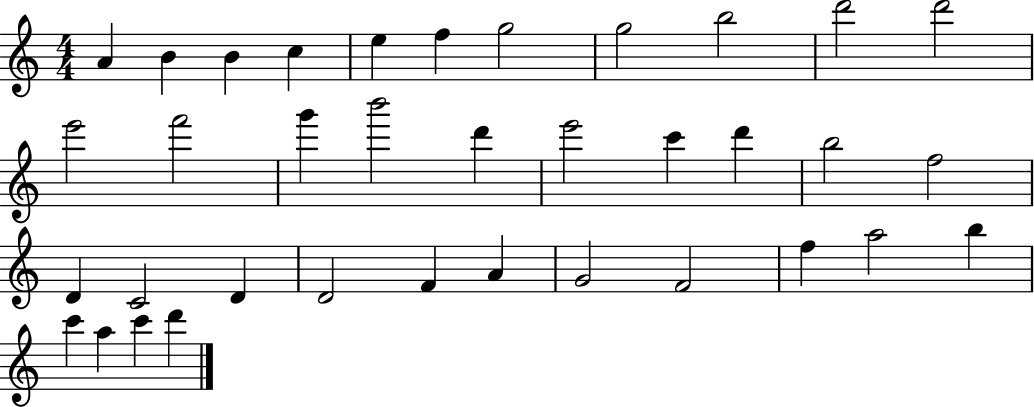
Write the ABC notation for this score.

X:1
T:
M:4/4
L:1/8
K:C
A2 B2 B2 c2 | e2 f2 g4 | g4 b4 | d'4 d'4 |
e'4 f'4 | g'2 b'4 d'2 | e'4 c'2 d'2 | b4 f4 |
D2 C4 D2 | D4 F2 A2 | G4 F4 | f2 a4 b2 |
c'2 a2 c'2 d'2 |]